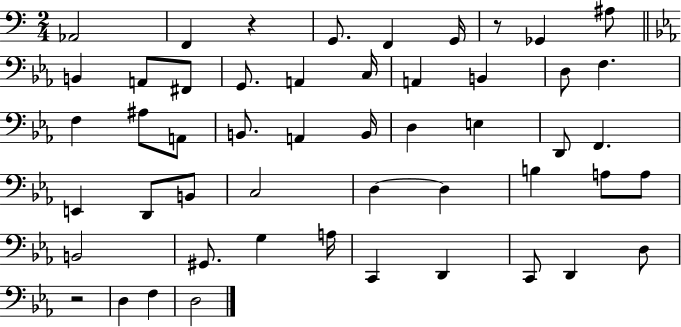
X:1
T:
M:2/4
L:1/8
K:C clef=bass
_A,,4 | F,,2 z2 | G,,3/2 F,,2 G,,/2 | z _G,,2 ^A, ||
K:Cm clef=bass
=B,,2 =A,, ^F,, | G,,3/2 =A,,2 C,/2 | =A,,2 =B,,2 | D, F,3 |
F,2 ^A, =A,, | =B,,3/2 =A,,2 =B,,/2 | D,2 =E,2 | D,, F,,3 |
=E,,2 D,, =B,, | C,4 | D,2- D,2 | =B,2 =A, =A, |
=B,,4 | ^G,,3/2 =G,2 =A,/2 | C,,2 D,,2 | C,, D,,2 D, |
z4 | D,2 F,2 | D,4 |]